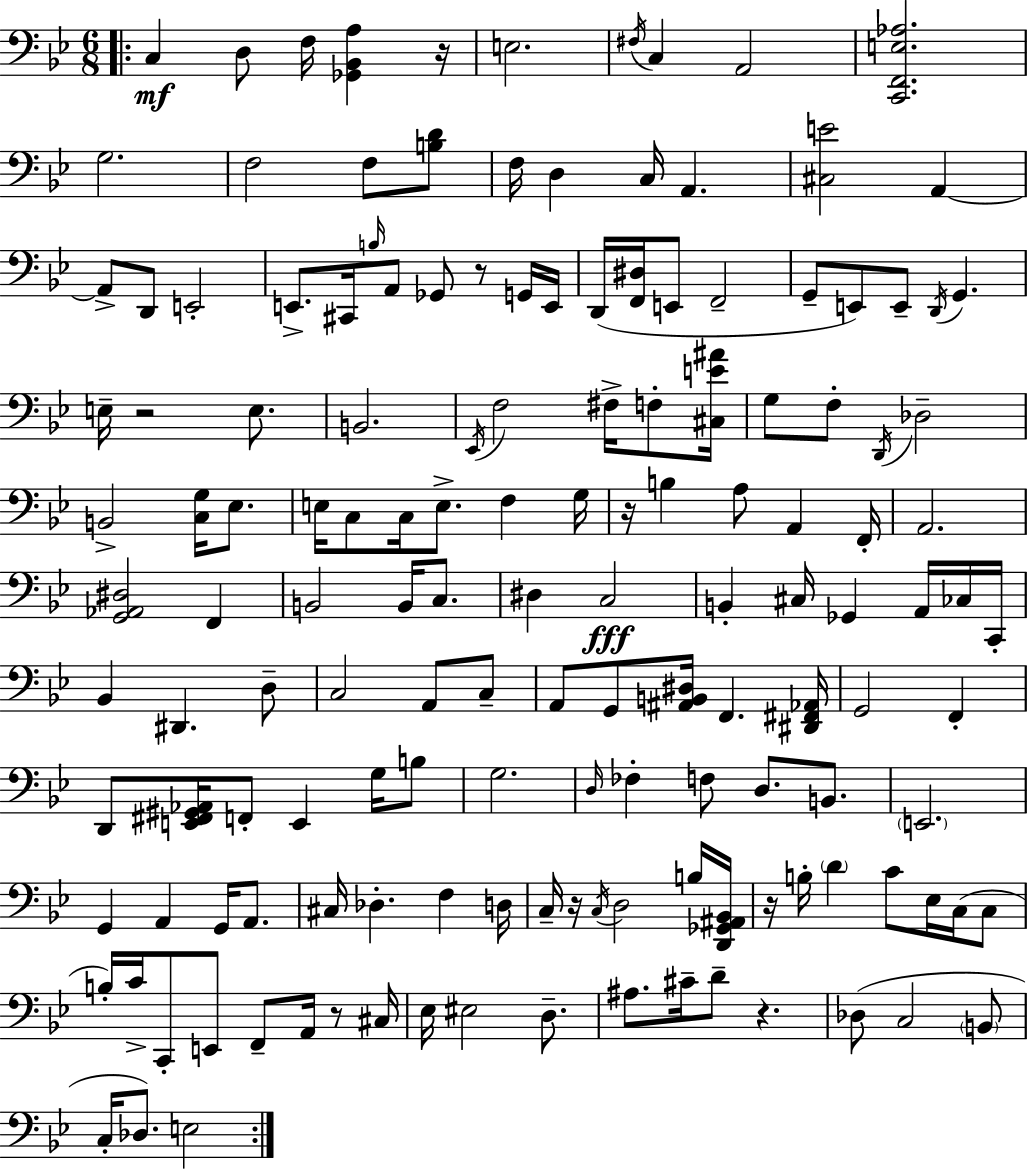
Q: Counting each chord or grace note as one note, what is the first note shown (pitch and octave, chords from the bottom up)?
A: C3